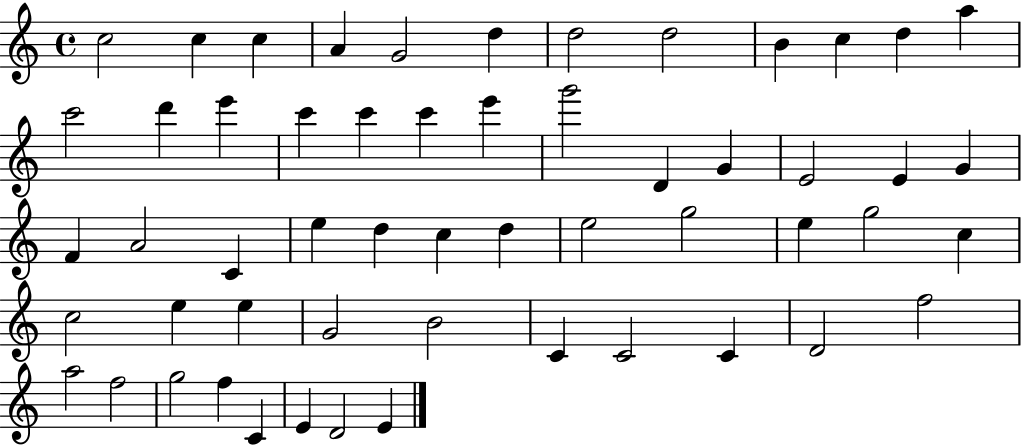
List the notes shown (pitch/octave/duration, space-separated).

C5/h C5/q C5/q A4/q G4/h D5/q D5/h D5/h B4/q C5/q D5/q A5/q C6/h D6/q E6/q C6/q C6/q C6/q E6/q G6/h D4/q G4/q E4/h E4/q G4/q F4/q A4/h C4/q E5/q D5/q C5/q D5/q E5/h G5/h E5/q G5/h C5/q C5/h E5/q E5/q G4/h B4/h C4/q C4/h C4/q D4/h F5/h A5/h F5/h G5/h F5/q C4/q E4/q D4/h E4/q